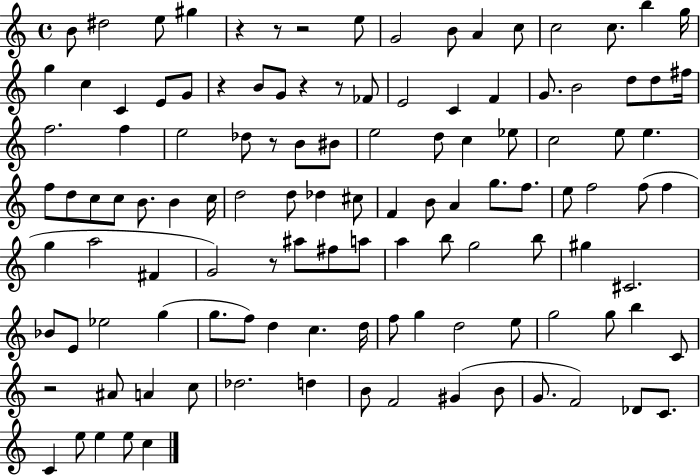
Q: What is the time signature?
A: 4/4